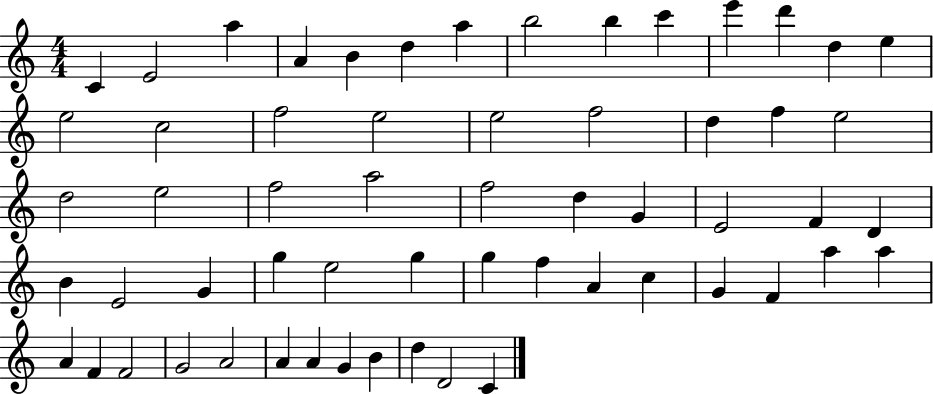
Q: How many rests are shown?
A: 0